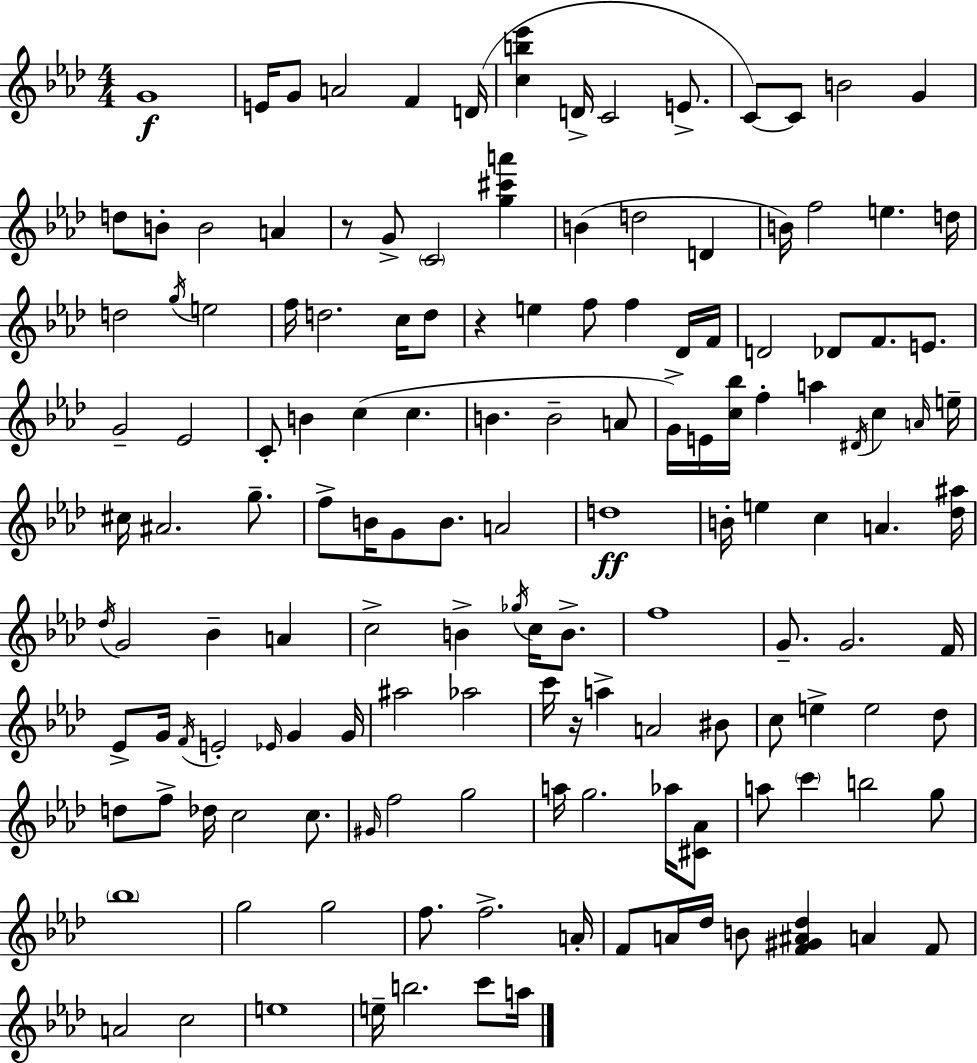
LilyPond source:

{
  \clef treble
  \numericTimeSignature
  \time 4/4
  \key aes \major
  g'1\f | e'16 g'8 a'2 f'4 d'16( | <c'' b'' ees'''>4 d'16-> c'2 e'8.-> | c'8~) c'8 b'2 g'4 | \break d''8 b'8-. b'2 a'4 | r8 g'8-> \parenthesize c'2 <g'' cis''' a'''>4 | b'4( d''2 d'4 | b'16) f''2 e''4. d''16 | \break d''2 \acciaccatura { g''16 } e''2 | f''16 d''2. c''16 d''8 | r4 e''4 f''8 f''4 des'16 f'16 | d'2 des'8 f'8. e'8. | \break g'2-- ees'2 | c'8-. b'4 c''4( c''4. | b'4. b'2-- a'8 | g'16->) e'16 <c'' bes''>16 f''4-. a''4 \acciaccatura { dis'16 } c''4 \grace { a'16 } e''16-- | \break cis''16 ais'2. g''8.-- | f''8-> b'16 g'8 b'8. a'2 | d''1\ff | b'16-. e''4 c''4 a'4. <des'' ais''>16 | \break \acciaccatura { des''16 } g'2 bes'4-- a'4 | c''2-> b'4-> \acciaccatura { ges''16 } c''16 b'8.-> | f''1 | g'8.-- g'2. f'16 | \break ees'8-> g'16 \acciaccatura { f'16 } e'2-. \grace { ees'16 } g'4 g'16 | ais''2 aes''2 | c'''16 r16 a''4-> a'2 bis'8 | c''8 e''4-> e''2 des''8 | \break d''8 f''8-> des''16 c''2 c''8. | \grace { gis'16 } f''2 g''2 | a''16 g''2. aes''16 <cis' aes'>8 | a''8 \parenthesize c'''4 b''2 g''8 | \break \parenthesize bes''1 | g''2 g''2 | f''8. f''2.-> a'16-. | f'8 a'16 des''16 b'8 <f' gis' ais' des''>4 a'4 f'8 | \break a'2 c''2 | e''1 | e''16-- b''2. c'''8 a''16 | \bar "|."
}